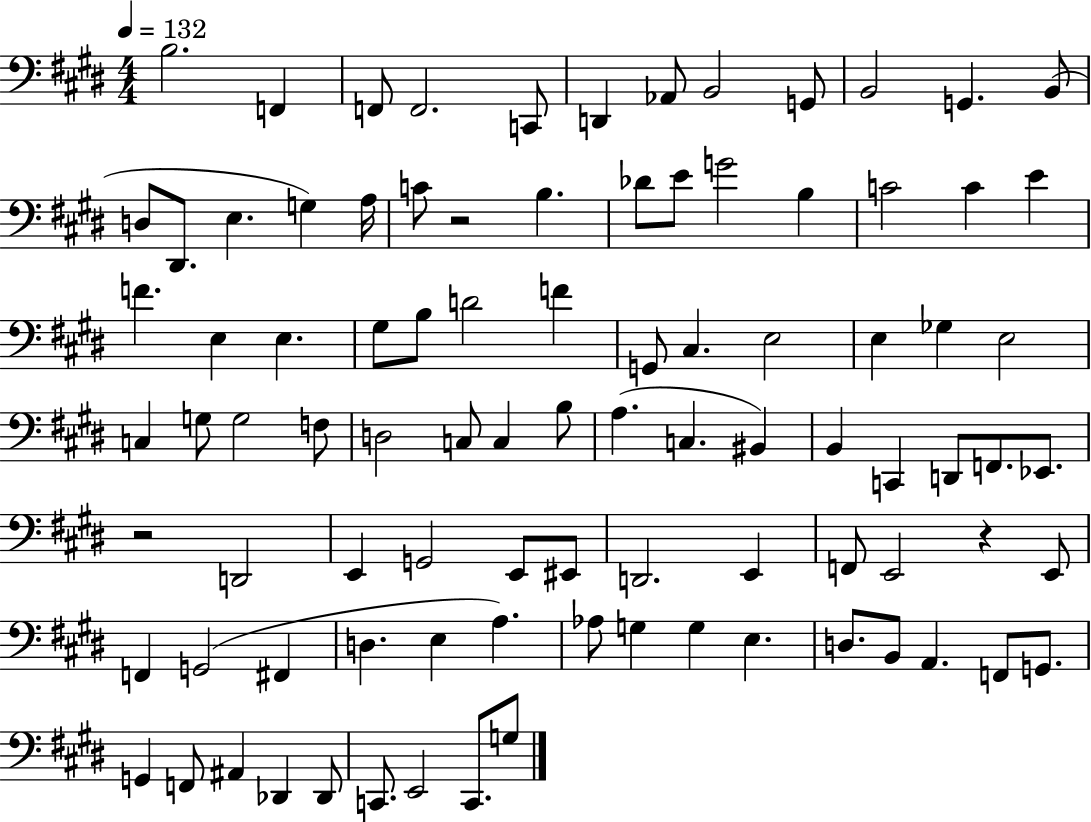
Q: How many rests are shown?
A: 3